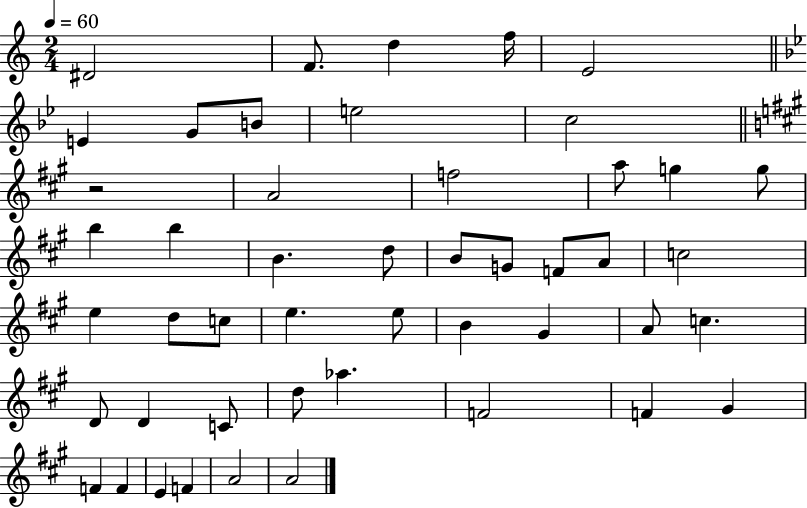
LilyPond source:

{
  \clef treble
  \numericTimeSignature
  \time 2/4
  \key c \major
  \tempo 4 = 60
  dis'2 | f'8. d''4 f''16 | e'2 | \bar "||" \break \key bes \major e'4 g'8 b'8 | e''2 | c''2 | \bar "||" \break \key a \major r2 | a'2 | f''2 | a''8 g''4 g''8 | \break b''4 b''4 | b'4. d''8 | b'8 g'8 f'8 a'8 | c''2 | \break e''4 d''8 c''8 | e''4. e''8 | b'4 gis'4 | a'8 c''4. | \break d'8 d'4 c'8 | d''8 aes''4. | f'2 | f'4 gis'4 | \break f'4 f'4 | e'4 f'4 | a'2 | a'2 | \break \bar "|."
}